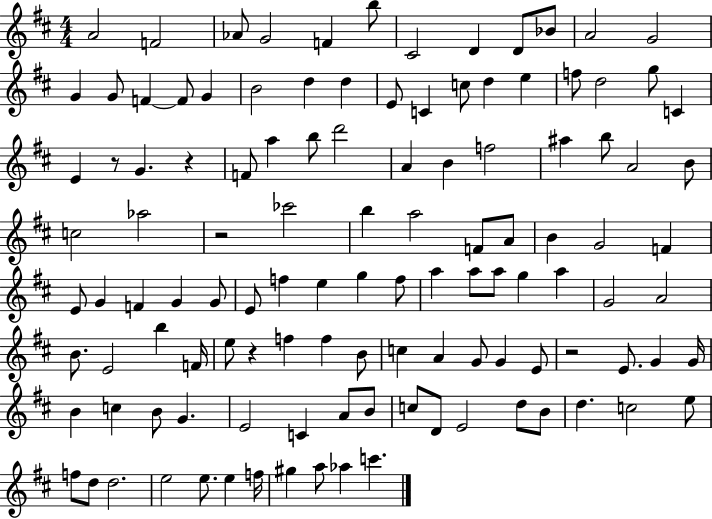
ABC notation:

X:1
T:
M:4/4
L:1/8
K:D
A4 =F4 | _A G4 =F2 b | C4 D2 D _B | A4 G4 |
G2 G =F2- =F G2 | B4 d2 d2 | E =C2 =c d2 e2 | =f d4 g =C2 |
E2 z G3 z2 | =F a2 b d'4 | A2 B2 =f4 | ^a2 b =A4 B |
=c4 _a4 | z4 _c'4 | b2 a4 =F A | B2 G4 =F2 |
E G2 =F2 G2 G | E =f2 e2 g2 =f | a2 a a g2 a2 | G4 A4 |
B3/2 E4 b2 =F/2 | e z2 =f2 =f2 B | =c2 A2 G G2 E | z4 E3/2 G2 G/2 |
B2 =c2 B G3 | E4 =C2 A B | =c D E4 d B | d3 =c4 e |
=f d d6 | e4 e3/2 e2 =f/2 | ^g2 a _a2 =c'3 |]